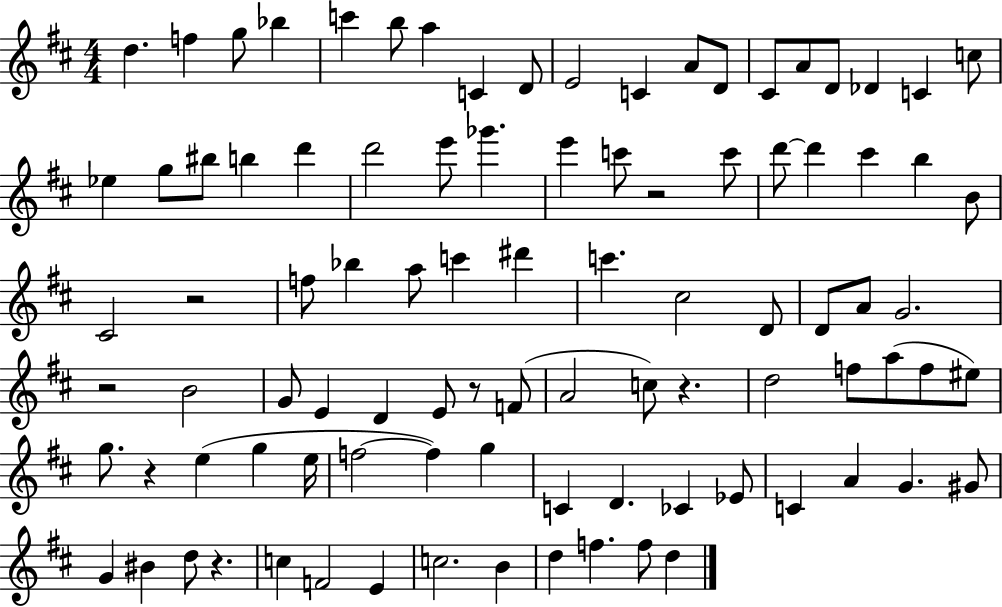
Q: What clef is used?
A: treble